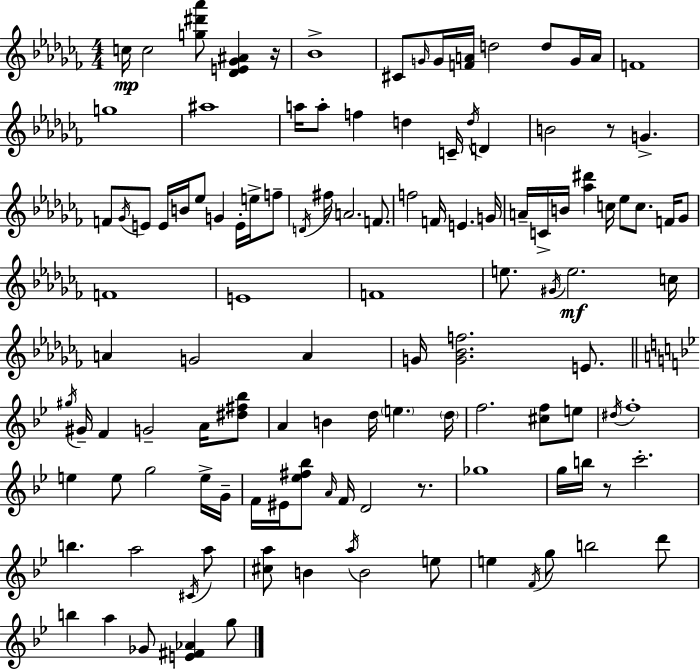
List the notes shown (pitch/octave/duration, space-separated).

C5/s C5/h [G5,D#6,Ab6]/e [Db4,E4,Gb4,A#4]/q R/s Bb4/w C#4/e {G4/s} G4/s [F4,A4]/s D5/h D5/e G4/s A4/s F4/w G5/w A#5/w A5/s A5/e F5/q D5/q C4/s {D5/s} D4/q B4/h R/e G4/q. F4/e {Gb4/s} E4/e E4/s B4/s Eb5/e G4/q E4/s E5/s F5/e {D4/s} F#5/s A4/h. F4/e. F5/h F4/s E4/q. G4/s A4/s C4/s B4/s [Ab5,D#6]/q C5/s Eb5/e C5/e. F4/s Gb4/e F4/w E4/w F4/w E5/e. {G#4/s} E5/h. C5/s A4/q G4/h A4/q G4/s [G4,Bb4,F5]/h. E4/e. {G#5/s} G#4/s F4/q G4/h A4/s [D#5,F#5,Bb5]/e A4/q B4/q D5/s E5/q. D5/s F5/h. [C#5,F5]/e E5/e {D#5/s} F5/w E5/q E5/e G5/h E5/s G4/s F4/s E#4/s [Eb5,F#5,Bb5]/e {A4/s} F4/s D4/h R/e. Gb5/w G5/s B5/s R/e C6/h. B5/q. A5/h {C#4/s} A5/e [C#5,A5]/e B4/q {A5/s} B4/h E5/e E5/q {F4/s} G5/e B5/h D6/e B5/q A5/q Gb4/e [E4,F#4,Ab4]/q G5/e